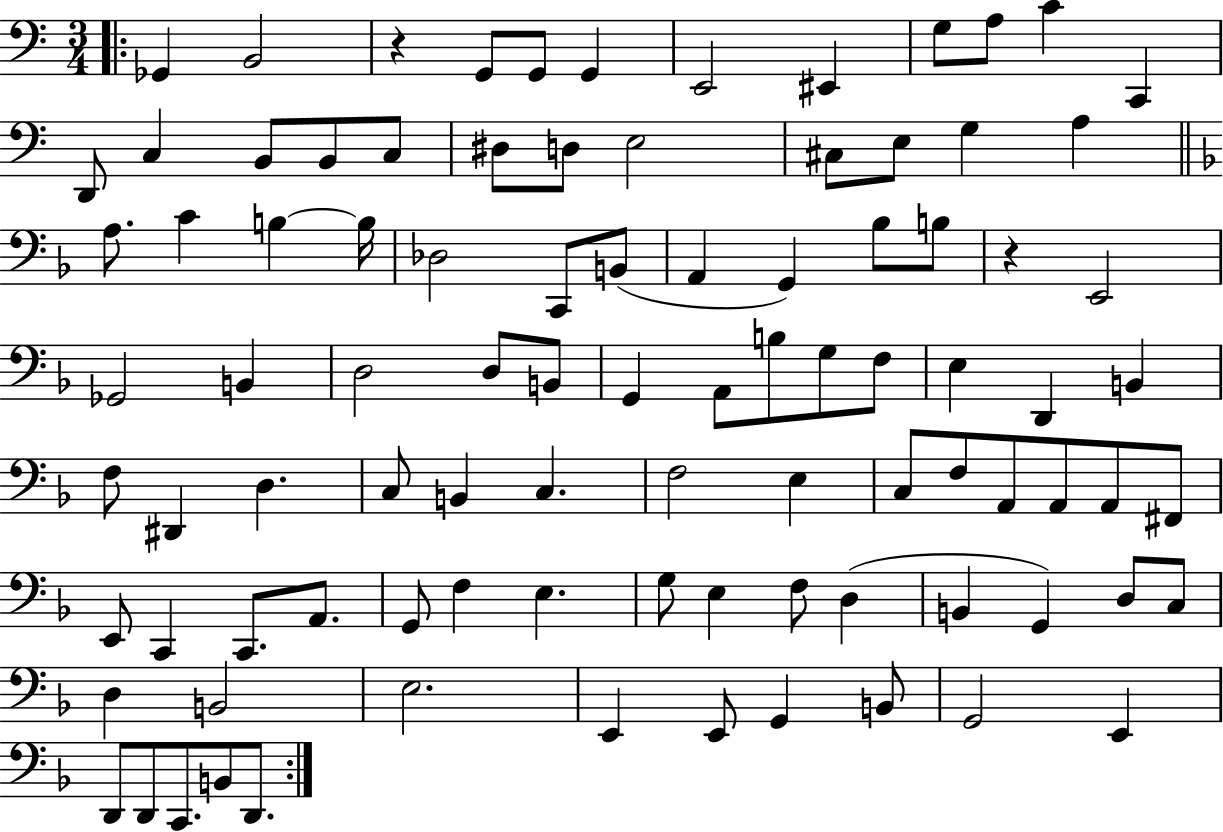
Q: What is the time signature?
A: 3/4